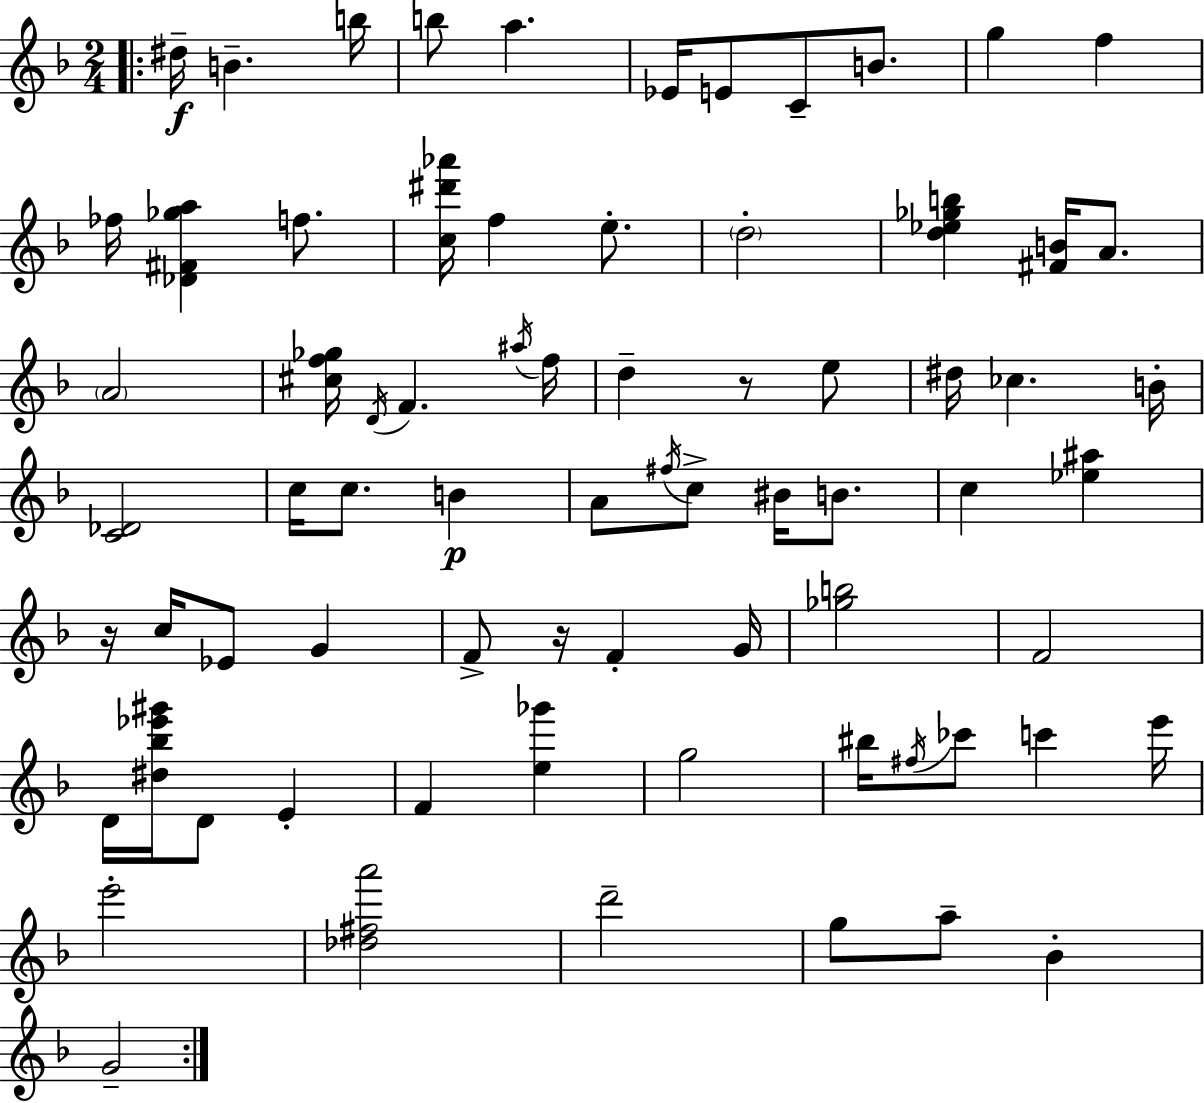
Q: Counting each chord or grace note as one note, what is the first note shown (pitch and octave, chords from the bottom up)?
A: D#5